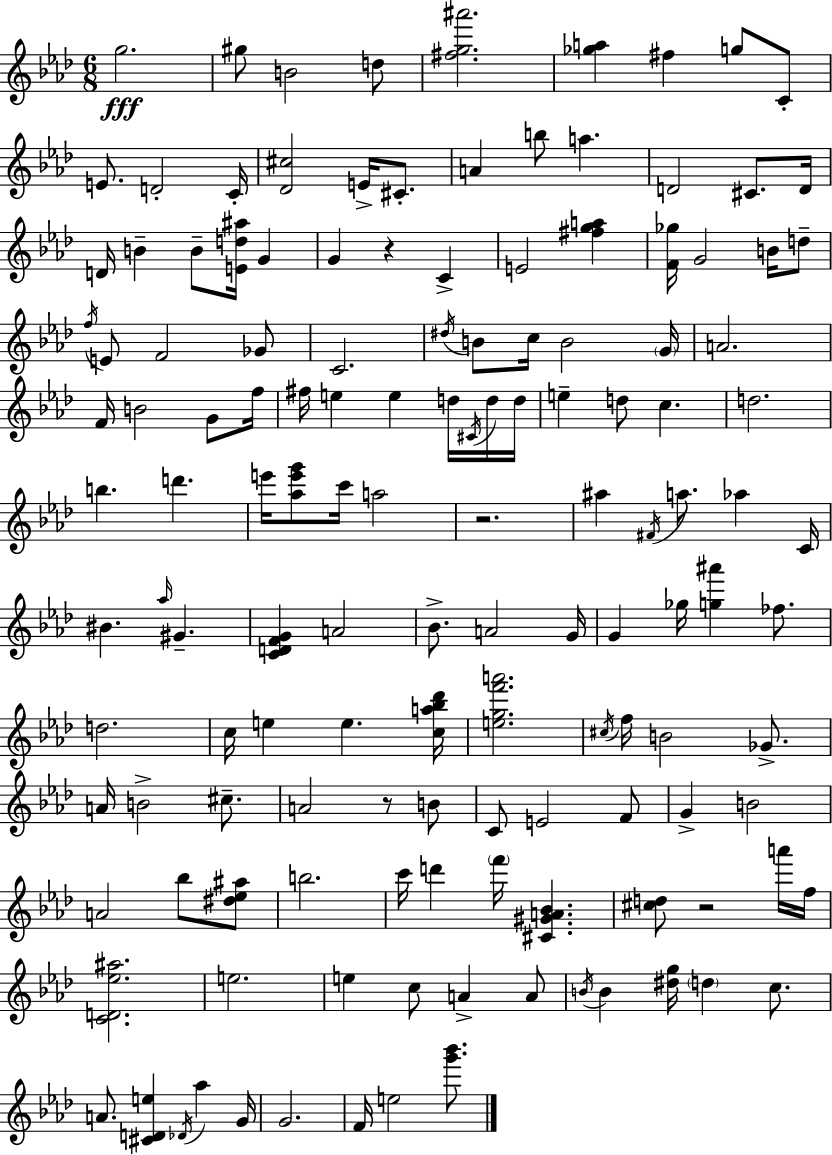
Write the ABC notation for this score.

X:1
T:
M:6/8
L:1/8
K:Fm
!fff!g6 | ^g =B4 =d | [^fg^a']6 | [_g=a]2 ^f2 =g .C |
=E3/2 .=D4 .C/2 | [D^c]4 !accent!=E/2 .^C3/2 | =A2 =b =a3 | =D4 ^C3/2 =D/2 |
=D/2 !tenuto!=B2 !tenuto!=B [=E=d^a]/2 G2 | G2 z2 !accent!C2 | =E4 [^fg=a]2 | [F_g]/2 =G4 =B/2 !tenuto!=d |
{/f/2} =E F4 _G | C6 | {/^d/2} =B c/2 =B4 G/2 | =A6 |
F/2 =B4 G f/2 | ^f/2 =e2 =e2 =d/2 {/^C/2} =d/2 =d/2 | !tenuto!=e2 =d c3 | =d6 |
=b3 =d'3 | =e'/2 [a=e'g'] c'/2 =a4 | z6 | ^a2 {/^F/2} =a3/2 _a2 C/2 |
^B3 {a/2} !tenuto!^G3 | [C=DFG]2 =A4 | !accent!B3/2 =A4 G/2 | G2 _g/2 [=g^a']2 _f3/2 |
=d6 | c/2 =e2 =e3 [c=abd']/2 | [=egf'=a']6 | {/^c/2} f/2 =B4 !accent!_G3/2 |
=A/2 !accent!=B4 !tenuto!^c3/2 | =A4 z =B | C =E4 F | !accent!G2 =B4 |
=A4 b [^de^a] | =b6 | c'/2 =d'2 f'/2 [^C^G=AB]3 | [^c=d] z4 =a'/2 f/2 |
[C=De^a]6 | =e6 | =e2 c !accent!=A2 =A | {/=B/2} =B2 [^dg]/2 =d2 c3/2 |
=A3/2 [^C=D=e]2 {/_D/2} _a2 G/2 | G6 | F/2 =e4 [g'b']3/2 |]